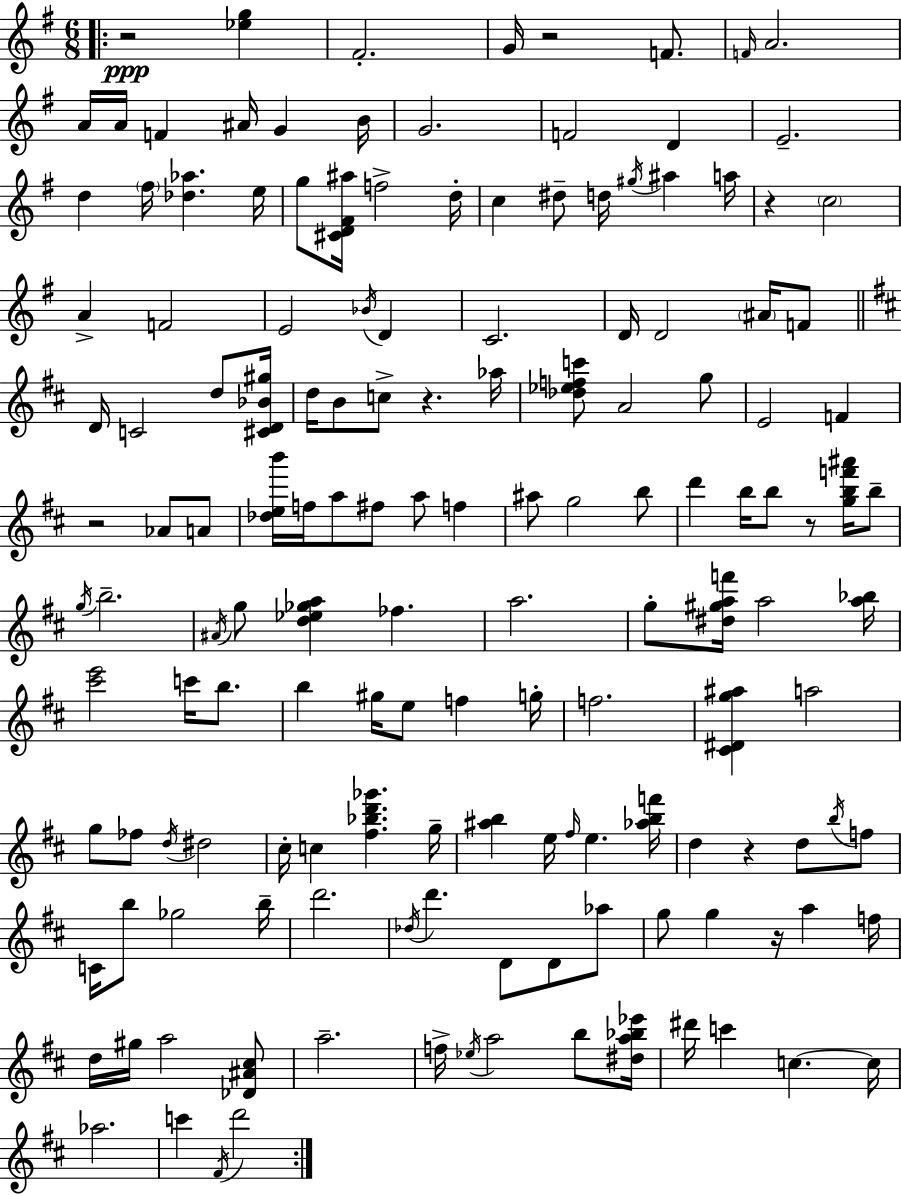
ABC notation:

X:1
T:
M:6/8
L:1/8
K:G
|: !ppp!z4 [_eg]2 | .F6 | G/2 z4 =F3/2 | {=F/2} A6 |
A/2 A/2 =F2 ^A/2 G2 B/2 | G6 | =F4 D2 | !tenuto!E6 |
d2 f/2 [_d_a]3 e/2 | g [^CDF^a]/2 !accent!=f4 .d/2 | c2 !tenuto!^d =d/2 {/^g/2} ^a2 =a/2 | z2 c4 |
!accent!A2 =F4 | E4 {/_B/2} D2 | C6 | D/2 D4 ^A/2 =F ||
K:Bm
D/2 =C4 d [^CD_B^g]/2 | d/2 B !accent!=c z3 _a/2 | [_d_e=f=c'] A4 g | E4 =F2 |
z4 _A =A | [_deb']/2 =f/2 a ^f a =f2 | ^a g4 b | d'2 b/2 b z [gb=f'^a']/2 !tenuto!b |
{/g/2} !tenuto!b6 | {/^A/2} g [d_e_g=a]2 _f3 | a6 | .g [^d^ga=f']/2 a4 [a_b]/2 |
[c'e']4 =c'/2 b3/2 | b2 ^g/2 e =f2 .=g/2 | =f6 | [C^Dg^a]2 =a4 |
g _f {/d/2} ^d4 | .c/2 =c2 [f_bd'_g']3 !tenuto!=g/2 | [^ab]2 e/2 {f/2} e3 [_ab=f']/2 | d2 z2 d {/b/2} =f |
=C/2 b _g4 !tenuto!b/2 | d'6 | {/_d/2} =d'3 =D =D _a | g g2 z/2 a2 =f/2 |
d/2 ^g/2 a4 [_D^Ac] | !tenuto!a6 | !accent!=f/2 {/_e/2} a4 b [^da_b_e']/2 | ^d'/2 =c'2 =c3- =c/2 |
_a6 | =c'2 {/F/2} d'4 :|